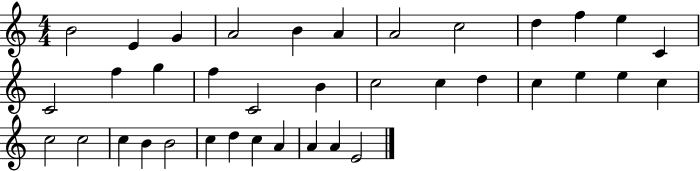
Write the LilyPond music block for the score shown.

{
  \clef treble
  \numericTimeSignature
  \time 4/4
  \key c \major
  b'2 e'4 g'4 | a'2 b'4 a'4 | a'2 c''2 | d''4 f''4 e''4 c'4 | \break c'2 f''4 g''4 | f''4 c'2 b'4 | c''2 c''4 d''4 | c''4 e''4 e''4 c''4 | \break c''2 c''2 | c''4 b'4 b'2 | c''4 d''4 c''4 a'4 | a'4 a'4 e'2 | \break \bar "|."
}